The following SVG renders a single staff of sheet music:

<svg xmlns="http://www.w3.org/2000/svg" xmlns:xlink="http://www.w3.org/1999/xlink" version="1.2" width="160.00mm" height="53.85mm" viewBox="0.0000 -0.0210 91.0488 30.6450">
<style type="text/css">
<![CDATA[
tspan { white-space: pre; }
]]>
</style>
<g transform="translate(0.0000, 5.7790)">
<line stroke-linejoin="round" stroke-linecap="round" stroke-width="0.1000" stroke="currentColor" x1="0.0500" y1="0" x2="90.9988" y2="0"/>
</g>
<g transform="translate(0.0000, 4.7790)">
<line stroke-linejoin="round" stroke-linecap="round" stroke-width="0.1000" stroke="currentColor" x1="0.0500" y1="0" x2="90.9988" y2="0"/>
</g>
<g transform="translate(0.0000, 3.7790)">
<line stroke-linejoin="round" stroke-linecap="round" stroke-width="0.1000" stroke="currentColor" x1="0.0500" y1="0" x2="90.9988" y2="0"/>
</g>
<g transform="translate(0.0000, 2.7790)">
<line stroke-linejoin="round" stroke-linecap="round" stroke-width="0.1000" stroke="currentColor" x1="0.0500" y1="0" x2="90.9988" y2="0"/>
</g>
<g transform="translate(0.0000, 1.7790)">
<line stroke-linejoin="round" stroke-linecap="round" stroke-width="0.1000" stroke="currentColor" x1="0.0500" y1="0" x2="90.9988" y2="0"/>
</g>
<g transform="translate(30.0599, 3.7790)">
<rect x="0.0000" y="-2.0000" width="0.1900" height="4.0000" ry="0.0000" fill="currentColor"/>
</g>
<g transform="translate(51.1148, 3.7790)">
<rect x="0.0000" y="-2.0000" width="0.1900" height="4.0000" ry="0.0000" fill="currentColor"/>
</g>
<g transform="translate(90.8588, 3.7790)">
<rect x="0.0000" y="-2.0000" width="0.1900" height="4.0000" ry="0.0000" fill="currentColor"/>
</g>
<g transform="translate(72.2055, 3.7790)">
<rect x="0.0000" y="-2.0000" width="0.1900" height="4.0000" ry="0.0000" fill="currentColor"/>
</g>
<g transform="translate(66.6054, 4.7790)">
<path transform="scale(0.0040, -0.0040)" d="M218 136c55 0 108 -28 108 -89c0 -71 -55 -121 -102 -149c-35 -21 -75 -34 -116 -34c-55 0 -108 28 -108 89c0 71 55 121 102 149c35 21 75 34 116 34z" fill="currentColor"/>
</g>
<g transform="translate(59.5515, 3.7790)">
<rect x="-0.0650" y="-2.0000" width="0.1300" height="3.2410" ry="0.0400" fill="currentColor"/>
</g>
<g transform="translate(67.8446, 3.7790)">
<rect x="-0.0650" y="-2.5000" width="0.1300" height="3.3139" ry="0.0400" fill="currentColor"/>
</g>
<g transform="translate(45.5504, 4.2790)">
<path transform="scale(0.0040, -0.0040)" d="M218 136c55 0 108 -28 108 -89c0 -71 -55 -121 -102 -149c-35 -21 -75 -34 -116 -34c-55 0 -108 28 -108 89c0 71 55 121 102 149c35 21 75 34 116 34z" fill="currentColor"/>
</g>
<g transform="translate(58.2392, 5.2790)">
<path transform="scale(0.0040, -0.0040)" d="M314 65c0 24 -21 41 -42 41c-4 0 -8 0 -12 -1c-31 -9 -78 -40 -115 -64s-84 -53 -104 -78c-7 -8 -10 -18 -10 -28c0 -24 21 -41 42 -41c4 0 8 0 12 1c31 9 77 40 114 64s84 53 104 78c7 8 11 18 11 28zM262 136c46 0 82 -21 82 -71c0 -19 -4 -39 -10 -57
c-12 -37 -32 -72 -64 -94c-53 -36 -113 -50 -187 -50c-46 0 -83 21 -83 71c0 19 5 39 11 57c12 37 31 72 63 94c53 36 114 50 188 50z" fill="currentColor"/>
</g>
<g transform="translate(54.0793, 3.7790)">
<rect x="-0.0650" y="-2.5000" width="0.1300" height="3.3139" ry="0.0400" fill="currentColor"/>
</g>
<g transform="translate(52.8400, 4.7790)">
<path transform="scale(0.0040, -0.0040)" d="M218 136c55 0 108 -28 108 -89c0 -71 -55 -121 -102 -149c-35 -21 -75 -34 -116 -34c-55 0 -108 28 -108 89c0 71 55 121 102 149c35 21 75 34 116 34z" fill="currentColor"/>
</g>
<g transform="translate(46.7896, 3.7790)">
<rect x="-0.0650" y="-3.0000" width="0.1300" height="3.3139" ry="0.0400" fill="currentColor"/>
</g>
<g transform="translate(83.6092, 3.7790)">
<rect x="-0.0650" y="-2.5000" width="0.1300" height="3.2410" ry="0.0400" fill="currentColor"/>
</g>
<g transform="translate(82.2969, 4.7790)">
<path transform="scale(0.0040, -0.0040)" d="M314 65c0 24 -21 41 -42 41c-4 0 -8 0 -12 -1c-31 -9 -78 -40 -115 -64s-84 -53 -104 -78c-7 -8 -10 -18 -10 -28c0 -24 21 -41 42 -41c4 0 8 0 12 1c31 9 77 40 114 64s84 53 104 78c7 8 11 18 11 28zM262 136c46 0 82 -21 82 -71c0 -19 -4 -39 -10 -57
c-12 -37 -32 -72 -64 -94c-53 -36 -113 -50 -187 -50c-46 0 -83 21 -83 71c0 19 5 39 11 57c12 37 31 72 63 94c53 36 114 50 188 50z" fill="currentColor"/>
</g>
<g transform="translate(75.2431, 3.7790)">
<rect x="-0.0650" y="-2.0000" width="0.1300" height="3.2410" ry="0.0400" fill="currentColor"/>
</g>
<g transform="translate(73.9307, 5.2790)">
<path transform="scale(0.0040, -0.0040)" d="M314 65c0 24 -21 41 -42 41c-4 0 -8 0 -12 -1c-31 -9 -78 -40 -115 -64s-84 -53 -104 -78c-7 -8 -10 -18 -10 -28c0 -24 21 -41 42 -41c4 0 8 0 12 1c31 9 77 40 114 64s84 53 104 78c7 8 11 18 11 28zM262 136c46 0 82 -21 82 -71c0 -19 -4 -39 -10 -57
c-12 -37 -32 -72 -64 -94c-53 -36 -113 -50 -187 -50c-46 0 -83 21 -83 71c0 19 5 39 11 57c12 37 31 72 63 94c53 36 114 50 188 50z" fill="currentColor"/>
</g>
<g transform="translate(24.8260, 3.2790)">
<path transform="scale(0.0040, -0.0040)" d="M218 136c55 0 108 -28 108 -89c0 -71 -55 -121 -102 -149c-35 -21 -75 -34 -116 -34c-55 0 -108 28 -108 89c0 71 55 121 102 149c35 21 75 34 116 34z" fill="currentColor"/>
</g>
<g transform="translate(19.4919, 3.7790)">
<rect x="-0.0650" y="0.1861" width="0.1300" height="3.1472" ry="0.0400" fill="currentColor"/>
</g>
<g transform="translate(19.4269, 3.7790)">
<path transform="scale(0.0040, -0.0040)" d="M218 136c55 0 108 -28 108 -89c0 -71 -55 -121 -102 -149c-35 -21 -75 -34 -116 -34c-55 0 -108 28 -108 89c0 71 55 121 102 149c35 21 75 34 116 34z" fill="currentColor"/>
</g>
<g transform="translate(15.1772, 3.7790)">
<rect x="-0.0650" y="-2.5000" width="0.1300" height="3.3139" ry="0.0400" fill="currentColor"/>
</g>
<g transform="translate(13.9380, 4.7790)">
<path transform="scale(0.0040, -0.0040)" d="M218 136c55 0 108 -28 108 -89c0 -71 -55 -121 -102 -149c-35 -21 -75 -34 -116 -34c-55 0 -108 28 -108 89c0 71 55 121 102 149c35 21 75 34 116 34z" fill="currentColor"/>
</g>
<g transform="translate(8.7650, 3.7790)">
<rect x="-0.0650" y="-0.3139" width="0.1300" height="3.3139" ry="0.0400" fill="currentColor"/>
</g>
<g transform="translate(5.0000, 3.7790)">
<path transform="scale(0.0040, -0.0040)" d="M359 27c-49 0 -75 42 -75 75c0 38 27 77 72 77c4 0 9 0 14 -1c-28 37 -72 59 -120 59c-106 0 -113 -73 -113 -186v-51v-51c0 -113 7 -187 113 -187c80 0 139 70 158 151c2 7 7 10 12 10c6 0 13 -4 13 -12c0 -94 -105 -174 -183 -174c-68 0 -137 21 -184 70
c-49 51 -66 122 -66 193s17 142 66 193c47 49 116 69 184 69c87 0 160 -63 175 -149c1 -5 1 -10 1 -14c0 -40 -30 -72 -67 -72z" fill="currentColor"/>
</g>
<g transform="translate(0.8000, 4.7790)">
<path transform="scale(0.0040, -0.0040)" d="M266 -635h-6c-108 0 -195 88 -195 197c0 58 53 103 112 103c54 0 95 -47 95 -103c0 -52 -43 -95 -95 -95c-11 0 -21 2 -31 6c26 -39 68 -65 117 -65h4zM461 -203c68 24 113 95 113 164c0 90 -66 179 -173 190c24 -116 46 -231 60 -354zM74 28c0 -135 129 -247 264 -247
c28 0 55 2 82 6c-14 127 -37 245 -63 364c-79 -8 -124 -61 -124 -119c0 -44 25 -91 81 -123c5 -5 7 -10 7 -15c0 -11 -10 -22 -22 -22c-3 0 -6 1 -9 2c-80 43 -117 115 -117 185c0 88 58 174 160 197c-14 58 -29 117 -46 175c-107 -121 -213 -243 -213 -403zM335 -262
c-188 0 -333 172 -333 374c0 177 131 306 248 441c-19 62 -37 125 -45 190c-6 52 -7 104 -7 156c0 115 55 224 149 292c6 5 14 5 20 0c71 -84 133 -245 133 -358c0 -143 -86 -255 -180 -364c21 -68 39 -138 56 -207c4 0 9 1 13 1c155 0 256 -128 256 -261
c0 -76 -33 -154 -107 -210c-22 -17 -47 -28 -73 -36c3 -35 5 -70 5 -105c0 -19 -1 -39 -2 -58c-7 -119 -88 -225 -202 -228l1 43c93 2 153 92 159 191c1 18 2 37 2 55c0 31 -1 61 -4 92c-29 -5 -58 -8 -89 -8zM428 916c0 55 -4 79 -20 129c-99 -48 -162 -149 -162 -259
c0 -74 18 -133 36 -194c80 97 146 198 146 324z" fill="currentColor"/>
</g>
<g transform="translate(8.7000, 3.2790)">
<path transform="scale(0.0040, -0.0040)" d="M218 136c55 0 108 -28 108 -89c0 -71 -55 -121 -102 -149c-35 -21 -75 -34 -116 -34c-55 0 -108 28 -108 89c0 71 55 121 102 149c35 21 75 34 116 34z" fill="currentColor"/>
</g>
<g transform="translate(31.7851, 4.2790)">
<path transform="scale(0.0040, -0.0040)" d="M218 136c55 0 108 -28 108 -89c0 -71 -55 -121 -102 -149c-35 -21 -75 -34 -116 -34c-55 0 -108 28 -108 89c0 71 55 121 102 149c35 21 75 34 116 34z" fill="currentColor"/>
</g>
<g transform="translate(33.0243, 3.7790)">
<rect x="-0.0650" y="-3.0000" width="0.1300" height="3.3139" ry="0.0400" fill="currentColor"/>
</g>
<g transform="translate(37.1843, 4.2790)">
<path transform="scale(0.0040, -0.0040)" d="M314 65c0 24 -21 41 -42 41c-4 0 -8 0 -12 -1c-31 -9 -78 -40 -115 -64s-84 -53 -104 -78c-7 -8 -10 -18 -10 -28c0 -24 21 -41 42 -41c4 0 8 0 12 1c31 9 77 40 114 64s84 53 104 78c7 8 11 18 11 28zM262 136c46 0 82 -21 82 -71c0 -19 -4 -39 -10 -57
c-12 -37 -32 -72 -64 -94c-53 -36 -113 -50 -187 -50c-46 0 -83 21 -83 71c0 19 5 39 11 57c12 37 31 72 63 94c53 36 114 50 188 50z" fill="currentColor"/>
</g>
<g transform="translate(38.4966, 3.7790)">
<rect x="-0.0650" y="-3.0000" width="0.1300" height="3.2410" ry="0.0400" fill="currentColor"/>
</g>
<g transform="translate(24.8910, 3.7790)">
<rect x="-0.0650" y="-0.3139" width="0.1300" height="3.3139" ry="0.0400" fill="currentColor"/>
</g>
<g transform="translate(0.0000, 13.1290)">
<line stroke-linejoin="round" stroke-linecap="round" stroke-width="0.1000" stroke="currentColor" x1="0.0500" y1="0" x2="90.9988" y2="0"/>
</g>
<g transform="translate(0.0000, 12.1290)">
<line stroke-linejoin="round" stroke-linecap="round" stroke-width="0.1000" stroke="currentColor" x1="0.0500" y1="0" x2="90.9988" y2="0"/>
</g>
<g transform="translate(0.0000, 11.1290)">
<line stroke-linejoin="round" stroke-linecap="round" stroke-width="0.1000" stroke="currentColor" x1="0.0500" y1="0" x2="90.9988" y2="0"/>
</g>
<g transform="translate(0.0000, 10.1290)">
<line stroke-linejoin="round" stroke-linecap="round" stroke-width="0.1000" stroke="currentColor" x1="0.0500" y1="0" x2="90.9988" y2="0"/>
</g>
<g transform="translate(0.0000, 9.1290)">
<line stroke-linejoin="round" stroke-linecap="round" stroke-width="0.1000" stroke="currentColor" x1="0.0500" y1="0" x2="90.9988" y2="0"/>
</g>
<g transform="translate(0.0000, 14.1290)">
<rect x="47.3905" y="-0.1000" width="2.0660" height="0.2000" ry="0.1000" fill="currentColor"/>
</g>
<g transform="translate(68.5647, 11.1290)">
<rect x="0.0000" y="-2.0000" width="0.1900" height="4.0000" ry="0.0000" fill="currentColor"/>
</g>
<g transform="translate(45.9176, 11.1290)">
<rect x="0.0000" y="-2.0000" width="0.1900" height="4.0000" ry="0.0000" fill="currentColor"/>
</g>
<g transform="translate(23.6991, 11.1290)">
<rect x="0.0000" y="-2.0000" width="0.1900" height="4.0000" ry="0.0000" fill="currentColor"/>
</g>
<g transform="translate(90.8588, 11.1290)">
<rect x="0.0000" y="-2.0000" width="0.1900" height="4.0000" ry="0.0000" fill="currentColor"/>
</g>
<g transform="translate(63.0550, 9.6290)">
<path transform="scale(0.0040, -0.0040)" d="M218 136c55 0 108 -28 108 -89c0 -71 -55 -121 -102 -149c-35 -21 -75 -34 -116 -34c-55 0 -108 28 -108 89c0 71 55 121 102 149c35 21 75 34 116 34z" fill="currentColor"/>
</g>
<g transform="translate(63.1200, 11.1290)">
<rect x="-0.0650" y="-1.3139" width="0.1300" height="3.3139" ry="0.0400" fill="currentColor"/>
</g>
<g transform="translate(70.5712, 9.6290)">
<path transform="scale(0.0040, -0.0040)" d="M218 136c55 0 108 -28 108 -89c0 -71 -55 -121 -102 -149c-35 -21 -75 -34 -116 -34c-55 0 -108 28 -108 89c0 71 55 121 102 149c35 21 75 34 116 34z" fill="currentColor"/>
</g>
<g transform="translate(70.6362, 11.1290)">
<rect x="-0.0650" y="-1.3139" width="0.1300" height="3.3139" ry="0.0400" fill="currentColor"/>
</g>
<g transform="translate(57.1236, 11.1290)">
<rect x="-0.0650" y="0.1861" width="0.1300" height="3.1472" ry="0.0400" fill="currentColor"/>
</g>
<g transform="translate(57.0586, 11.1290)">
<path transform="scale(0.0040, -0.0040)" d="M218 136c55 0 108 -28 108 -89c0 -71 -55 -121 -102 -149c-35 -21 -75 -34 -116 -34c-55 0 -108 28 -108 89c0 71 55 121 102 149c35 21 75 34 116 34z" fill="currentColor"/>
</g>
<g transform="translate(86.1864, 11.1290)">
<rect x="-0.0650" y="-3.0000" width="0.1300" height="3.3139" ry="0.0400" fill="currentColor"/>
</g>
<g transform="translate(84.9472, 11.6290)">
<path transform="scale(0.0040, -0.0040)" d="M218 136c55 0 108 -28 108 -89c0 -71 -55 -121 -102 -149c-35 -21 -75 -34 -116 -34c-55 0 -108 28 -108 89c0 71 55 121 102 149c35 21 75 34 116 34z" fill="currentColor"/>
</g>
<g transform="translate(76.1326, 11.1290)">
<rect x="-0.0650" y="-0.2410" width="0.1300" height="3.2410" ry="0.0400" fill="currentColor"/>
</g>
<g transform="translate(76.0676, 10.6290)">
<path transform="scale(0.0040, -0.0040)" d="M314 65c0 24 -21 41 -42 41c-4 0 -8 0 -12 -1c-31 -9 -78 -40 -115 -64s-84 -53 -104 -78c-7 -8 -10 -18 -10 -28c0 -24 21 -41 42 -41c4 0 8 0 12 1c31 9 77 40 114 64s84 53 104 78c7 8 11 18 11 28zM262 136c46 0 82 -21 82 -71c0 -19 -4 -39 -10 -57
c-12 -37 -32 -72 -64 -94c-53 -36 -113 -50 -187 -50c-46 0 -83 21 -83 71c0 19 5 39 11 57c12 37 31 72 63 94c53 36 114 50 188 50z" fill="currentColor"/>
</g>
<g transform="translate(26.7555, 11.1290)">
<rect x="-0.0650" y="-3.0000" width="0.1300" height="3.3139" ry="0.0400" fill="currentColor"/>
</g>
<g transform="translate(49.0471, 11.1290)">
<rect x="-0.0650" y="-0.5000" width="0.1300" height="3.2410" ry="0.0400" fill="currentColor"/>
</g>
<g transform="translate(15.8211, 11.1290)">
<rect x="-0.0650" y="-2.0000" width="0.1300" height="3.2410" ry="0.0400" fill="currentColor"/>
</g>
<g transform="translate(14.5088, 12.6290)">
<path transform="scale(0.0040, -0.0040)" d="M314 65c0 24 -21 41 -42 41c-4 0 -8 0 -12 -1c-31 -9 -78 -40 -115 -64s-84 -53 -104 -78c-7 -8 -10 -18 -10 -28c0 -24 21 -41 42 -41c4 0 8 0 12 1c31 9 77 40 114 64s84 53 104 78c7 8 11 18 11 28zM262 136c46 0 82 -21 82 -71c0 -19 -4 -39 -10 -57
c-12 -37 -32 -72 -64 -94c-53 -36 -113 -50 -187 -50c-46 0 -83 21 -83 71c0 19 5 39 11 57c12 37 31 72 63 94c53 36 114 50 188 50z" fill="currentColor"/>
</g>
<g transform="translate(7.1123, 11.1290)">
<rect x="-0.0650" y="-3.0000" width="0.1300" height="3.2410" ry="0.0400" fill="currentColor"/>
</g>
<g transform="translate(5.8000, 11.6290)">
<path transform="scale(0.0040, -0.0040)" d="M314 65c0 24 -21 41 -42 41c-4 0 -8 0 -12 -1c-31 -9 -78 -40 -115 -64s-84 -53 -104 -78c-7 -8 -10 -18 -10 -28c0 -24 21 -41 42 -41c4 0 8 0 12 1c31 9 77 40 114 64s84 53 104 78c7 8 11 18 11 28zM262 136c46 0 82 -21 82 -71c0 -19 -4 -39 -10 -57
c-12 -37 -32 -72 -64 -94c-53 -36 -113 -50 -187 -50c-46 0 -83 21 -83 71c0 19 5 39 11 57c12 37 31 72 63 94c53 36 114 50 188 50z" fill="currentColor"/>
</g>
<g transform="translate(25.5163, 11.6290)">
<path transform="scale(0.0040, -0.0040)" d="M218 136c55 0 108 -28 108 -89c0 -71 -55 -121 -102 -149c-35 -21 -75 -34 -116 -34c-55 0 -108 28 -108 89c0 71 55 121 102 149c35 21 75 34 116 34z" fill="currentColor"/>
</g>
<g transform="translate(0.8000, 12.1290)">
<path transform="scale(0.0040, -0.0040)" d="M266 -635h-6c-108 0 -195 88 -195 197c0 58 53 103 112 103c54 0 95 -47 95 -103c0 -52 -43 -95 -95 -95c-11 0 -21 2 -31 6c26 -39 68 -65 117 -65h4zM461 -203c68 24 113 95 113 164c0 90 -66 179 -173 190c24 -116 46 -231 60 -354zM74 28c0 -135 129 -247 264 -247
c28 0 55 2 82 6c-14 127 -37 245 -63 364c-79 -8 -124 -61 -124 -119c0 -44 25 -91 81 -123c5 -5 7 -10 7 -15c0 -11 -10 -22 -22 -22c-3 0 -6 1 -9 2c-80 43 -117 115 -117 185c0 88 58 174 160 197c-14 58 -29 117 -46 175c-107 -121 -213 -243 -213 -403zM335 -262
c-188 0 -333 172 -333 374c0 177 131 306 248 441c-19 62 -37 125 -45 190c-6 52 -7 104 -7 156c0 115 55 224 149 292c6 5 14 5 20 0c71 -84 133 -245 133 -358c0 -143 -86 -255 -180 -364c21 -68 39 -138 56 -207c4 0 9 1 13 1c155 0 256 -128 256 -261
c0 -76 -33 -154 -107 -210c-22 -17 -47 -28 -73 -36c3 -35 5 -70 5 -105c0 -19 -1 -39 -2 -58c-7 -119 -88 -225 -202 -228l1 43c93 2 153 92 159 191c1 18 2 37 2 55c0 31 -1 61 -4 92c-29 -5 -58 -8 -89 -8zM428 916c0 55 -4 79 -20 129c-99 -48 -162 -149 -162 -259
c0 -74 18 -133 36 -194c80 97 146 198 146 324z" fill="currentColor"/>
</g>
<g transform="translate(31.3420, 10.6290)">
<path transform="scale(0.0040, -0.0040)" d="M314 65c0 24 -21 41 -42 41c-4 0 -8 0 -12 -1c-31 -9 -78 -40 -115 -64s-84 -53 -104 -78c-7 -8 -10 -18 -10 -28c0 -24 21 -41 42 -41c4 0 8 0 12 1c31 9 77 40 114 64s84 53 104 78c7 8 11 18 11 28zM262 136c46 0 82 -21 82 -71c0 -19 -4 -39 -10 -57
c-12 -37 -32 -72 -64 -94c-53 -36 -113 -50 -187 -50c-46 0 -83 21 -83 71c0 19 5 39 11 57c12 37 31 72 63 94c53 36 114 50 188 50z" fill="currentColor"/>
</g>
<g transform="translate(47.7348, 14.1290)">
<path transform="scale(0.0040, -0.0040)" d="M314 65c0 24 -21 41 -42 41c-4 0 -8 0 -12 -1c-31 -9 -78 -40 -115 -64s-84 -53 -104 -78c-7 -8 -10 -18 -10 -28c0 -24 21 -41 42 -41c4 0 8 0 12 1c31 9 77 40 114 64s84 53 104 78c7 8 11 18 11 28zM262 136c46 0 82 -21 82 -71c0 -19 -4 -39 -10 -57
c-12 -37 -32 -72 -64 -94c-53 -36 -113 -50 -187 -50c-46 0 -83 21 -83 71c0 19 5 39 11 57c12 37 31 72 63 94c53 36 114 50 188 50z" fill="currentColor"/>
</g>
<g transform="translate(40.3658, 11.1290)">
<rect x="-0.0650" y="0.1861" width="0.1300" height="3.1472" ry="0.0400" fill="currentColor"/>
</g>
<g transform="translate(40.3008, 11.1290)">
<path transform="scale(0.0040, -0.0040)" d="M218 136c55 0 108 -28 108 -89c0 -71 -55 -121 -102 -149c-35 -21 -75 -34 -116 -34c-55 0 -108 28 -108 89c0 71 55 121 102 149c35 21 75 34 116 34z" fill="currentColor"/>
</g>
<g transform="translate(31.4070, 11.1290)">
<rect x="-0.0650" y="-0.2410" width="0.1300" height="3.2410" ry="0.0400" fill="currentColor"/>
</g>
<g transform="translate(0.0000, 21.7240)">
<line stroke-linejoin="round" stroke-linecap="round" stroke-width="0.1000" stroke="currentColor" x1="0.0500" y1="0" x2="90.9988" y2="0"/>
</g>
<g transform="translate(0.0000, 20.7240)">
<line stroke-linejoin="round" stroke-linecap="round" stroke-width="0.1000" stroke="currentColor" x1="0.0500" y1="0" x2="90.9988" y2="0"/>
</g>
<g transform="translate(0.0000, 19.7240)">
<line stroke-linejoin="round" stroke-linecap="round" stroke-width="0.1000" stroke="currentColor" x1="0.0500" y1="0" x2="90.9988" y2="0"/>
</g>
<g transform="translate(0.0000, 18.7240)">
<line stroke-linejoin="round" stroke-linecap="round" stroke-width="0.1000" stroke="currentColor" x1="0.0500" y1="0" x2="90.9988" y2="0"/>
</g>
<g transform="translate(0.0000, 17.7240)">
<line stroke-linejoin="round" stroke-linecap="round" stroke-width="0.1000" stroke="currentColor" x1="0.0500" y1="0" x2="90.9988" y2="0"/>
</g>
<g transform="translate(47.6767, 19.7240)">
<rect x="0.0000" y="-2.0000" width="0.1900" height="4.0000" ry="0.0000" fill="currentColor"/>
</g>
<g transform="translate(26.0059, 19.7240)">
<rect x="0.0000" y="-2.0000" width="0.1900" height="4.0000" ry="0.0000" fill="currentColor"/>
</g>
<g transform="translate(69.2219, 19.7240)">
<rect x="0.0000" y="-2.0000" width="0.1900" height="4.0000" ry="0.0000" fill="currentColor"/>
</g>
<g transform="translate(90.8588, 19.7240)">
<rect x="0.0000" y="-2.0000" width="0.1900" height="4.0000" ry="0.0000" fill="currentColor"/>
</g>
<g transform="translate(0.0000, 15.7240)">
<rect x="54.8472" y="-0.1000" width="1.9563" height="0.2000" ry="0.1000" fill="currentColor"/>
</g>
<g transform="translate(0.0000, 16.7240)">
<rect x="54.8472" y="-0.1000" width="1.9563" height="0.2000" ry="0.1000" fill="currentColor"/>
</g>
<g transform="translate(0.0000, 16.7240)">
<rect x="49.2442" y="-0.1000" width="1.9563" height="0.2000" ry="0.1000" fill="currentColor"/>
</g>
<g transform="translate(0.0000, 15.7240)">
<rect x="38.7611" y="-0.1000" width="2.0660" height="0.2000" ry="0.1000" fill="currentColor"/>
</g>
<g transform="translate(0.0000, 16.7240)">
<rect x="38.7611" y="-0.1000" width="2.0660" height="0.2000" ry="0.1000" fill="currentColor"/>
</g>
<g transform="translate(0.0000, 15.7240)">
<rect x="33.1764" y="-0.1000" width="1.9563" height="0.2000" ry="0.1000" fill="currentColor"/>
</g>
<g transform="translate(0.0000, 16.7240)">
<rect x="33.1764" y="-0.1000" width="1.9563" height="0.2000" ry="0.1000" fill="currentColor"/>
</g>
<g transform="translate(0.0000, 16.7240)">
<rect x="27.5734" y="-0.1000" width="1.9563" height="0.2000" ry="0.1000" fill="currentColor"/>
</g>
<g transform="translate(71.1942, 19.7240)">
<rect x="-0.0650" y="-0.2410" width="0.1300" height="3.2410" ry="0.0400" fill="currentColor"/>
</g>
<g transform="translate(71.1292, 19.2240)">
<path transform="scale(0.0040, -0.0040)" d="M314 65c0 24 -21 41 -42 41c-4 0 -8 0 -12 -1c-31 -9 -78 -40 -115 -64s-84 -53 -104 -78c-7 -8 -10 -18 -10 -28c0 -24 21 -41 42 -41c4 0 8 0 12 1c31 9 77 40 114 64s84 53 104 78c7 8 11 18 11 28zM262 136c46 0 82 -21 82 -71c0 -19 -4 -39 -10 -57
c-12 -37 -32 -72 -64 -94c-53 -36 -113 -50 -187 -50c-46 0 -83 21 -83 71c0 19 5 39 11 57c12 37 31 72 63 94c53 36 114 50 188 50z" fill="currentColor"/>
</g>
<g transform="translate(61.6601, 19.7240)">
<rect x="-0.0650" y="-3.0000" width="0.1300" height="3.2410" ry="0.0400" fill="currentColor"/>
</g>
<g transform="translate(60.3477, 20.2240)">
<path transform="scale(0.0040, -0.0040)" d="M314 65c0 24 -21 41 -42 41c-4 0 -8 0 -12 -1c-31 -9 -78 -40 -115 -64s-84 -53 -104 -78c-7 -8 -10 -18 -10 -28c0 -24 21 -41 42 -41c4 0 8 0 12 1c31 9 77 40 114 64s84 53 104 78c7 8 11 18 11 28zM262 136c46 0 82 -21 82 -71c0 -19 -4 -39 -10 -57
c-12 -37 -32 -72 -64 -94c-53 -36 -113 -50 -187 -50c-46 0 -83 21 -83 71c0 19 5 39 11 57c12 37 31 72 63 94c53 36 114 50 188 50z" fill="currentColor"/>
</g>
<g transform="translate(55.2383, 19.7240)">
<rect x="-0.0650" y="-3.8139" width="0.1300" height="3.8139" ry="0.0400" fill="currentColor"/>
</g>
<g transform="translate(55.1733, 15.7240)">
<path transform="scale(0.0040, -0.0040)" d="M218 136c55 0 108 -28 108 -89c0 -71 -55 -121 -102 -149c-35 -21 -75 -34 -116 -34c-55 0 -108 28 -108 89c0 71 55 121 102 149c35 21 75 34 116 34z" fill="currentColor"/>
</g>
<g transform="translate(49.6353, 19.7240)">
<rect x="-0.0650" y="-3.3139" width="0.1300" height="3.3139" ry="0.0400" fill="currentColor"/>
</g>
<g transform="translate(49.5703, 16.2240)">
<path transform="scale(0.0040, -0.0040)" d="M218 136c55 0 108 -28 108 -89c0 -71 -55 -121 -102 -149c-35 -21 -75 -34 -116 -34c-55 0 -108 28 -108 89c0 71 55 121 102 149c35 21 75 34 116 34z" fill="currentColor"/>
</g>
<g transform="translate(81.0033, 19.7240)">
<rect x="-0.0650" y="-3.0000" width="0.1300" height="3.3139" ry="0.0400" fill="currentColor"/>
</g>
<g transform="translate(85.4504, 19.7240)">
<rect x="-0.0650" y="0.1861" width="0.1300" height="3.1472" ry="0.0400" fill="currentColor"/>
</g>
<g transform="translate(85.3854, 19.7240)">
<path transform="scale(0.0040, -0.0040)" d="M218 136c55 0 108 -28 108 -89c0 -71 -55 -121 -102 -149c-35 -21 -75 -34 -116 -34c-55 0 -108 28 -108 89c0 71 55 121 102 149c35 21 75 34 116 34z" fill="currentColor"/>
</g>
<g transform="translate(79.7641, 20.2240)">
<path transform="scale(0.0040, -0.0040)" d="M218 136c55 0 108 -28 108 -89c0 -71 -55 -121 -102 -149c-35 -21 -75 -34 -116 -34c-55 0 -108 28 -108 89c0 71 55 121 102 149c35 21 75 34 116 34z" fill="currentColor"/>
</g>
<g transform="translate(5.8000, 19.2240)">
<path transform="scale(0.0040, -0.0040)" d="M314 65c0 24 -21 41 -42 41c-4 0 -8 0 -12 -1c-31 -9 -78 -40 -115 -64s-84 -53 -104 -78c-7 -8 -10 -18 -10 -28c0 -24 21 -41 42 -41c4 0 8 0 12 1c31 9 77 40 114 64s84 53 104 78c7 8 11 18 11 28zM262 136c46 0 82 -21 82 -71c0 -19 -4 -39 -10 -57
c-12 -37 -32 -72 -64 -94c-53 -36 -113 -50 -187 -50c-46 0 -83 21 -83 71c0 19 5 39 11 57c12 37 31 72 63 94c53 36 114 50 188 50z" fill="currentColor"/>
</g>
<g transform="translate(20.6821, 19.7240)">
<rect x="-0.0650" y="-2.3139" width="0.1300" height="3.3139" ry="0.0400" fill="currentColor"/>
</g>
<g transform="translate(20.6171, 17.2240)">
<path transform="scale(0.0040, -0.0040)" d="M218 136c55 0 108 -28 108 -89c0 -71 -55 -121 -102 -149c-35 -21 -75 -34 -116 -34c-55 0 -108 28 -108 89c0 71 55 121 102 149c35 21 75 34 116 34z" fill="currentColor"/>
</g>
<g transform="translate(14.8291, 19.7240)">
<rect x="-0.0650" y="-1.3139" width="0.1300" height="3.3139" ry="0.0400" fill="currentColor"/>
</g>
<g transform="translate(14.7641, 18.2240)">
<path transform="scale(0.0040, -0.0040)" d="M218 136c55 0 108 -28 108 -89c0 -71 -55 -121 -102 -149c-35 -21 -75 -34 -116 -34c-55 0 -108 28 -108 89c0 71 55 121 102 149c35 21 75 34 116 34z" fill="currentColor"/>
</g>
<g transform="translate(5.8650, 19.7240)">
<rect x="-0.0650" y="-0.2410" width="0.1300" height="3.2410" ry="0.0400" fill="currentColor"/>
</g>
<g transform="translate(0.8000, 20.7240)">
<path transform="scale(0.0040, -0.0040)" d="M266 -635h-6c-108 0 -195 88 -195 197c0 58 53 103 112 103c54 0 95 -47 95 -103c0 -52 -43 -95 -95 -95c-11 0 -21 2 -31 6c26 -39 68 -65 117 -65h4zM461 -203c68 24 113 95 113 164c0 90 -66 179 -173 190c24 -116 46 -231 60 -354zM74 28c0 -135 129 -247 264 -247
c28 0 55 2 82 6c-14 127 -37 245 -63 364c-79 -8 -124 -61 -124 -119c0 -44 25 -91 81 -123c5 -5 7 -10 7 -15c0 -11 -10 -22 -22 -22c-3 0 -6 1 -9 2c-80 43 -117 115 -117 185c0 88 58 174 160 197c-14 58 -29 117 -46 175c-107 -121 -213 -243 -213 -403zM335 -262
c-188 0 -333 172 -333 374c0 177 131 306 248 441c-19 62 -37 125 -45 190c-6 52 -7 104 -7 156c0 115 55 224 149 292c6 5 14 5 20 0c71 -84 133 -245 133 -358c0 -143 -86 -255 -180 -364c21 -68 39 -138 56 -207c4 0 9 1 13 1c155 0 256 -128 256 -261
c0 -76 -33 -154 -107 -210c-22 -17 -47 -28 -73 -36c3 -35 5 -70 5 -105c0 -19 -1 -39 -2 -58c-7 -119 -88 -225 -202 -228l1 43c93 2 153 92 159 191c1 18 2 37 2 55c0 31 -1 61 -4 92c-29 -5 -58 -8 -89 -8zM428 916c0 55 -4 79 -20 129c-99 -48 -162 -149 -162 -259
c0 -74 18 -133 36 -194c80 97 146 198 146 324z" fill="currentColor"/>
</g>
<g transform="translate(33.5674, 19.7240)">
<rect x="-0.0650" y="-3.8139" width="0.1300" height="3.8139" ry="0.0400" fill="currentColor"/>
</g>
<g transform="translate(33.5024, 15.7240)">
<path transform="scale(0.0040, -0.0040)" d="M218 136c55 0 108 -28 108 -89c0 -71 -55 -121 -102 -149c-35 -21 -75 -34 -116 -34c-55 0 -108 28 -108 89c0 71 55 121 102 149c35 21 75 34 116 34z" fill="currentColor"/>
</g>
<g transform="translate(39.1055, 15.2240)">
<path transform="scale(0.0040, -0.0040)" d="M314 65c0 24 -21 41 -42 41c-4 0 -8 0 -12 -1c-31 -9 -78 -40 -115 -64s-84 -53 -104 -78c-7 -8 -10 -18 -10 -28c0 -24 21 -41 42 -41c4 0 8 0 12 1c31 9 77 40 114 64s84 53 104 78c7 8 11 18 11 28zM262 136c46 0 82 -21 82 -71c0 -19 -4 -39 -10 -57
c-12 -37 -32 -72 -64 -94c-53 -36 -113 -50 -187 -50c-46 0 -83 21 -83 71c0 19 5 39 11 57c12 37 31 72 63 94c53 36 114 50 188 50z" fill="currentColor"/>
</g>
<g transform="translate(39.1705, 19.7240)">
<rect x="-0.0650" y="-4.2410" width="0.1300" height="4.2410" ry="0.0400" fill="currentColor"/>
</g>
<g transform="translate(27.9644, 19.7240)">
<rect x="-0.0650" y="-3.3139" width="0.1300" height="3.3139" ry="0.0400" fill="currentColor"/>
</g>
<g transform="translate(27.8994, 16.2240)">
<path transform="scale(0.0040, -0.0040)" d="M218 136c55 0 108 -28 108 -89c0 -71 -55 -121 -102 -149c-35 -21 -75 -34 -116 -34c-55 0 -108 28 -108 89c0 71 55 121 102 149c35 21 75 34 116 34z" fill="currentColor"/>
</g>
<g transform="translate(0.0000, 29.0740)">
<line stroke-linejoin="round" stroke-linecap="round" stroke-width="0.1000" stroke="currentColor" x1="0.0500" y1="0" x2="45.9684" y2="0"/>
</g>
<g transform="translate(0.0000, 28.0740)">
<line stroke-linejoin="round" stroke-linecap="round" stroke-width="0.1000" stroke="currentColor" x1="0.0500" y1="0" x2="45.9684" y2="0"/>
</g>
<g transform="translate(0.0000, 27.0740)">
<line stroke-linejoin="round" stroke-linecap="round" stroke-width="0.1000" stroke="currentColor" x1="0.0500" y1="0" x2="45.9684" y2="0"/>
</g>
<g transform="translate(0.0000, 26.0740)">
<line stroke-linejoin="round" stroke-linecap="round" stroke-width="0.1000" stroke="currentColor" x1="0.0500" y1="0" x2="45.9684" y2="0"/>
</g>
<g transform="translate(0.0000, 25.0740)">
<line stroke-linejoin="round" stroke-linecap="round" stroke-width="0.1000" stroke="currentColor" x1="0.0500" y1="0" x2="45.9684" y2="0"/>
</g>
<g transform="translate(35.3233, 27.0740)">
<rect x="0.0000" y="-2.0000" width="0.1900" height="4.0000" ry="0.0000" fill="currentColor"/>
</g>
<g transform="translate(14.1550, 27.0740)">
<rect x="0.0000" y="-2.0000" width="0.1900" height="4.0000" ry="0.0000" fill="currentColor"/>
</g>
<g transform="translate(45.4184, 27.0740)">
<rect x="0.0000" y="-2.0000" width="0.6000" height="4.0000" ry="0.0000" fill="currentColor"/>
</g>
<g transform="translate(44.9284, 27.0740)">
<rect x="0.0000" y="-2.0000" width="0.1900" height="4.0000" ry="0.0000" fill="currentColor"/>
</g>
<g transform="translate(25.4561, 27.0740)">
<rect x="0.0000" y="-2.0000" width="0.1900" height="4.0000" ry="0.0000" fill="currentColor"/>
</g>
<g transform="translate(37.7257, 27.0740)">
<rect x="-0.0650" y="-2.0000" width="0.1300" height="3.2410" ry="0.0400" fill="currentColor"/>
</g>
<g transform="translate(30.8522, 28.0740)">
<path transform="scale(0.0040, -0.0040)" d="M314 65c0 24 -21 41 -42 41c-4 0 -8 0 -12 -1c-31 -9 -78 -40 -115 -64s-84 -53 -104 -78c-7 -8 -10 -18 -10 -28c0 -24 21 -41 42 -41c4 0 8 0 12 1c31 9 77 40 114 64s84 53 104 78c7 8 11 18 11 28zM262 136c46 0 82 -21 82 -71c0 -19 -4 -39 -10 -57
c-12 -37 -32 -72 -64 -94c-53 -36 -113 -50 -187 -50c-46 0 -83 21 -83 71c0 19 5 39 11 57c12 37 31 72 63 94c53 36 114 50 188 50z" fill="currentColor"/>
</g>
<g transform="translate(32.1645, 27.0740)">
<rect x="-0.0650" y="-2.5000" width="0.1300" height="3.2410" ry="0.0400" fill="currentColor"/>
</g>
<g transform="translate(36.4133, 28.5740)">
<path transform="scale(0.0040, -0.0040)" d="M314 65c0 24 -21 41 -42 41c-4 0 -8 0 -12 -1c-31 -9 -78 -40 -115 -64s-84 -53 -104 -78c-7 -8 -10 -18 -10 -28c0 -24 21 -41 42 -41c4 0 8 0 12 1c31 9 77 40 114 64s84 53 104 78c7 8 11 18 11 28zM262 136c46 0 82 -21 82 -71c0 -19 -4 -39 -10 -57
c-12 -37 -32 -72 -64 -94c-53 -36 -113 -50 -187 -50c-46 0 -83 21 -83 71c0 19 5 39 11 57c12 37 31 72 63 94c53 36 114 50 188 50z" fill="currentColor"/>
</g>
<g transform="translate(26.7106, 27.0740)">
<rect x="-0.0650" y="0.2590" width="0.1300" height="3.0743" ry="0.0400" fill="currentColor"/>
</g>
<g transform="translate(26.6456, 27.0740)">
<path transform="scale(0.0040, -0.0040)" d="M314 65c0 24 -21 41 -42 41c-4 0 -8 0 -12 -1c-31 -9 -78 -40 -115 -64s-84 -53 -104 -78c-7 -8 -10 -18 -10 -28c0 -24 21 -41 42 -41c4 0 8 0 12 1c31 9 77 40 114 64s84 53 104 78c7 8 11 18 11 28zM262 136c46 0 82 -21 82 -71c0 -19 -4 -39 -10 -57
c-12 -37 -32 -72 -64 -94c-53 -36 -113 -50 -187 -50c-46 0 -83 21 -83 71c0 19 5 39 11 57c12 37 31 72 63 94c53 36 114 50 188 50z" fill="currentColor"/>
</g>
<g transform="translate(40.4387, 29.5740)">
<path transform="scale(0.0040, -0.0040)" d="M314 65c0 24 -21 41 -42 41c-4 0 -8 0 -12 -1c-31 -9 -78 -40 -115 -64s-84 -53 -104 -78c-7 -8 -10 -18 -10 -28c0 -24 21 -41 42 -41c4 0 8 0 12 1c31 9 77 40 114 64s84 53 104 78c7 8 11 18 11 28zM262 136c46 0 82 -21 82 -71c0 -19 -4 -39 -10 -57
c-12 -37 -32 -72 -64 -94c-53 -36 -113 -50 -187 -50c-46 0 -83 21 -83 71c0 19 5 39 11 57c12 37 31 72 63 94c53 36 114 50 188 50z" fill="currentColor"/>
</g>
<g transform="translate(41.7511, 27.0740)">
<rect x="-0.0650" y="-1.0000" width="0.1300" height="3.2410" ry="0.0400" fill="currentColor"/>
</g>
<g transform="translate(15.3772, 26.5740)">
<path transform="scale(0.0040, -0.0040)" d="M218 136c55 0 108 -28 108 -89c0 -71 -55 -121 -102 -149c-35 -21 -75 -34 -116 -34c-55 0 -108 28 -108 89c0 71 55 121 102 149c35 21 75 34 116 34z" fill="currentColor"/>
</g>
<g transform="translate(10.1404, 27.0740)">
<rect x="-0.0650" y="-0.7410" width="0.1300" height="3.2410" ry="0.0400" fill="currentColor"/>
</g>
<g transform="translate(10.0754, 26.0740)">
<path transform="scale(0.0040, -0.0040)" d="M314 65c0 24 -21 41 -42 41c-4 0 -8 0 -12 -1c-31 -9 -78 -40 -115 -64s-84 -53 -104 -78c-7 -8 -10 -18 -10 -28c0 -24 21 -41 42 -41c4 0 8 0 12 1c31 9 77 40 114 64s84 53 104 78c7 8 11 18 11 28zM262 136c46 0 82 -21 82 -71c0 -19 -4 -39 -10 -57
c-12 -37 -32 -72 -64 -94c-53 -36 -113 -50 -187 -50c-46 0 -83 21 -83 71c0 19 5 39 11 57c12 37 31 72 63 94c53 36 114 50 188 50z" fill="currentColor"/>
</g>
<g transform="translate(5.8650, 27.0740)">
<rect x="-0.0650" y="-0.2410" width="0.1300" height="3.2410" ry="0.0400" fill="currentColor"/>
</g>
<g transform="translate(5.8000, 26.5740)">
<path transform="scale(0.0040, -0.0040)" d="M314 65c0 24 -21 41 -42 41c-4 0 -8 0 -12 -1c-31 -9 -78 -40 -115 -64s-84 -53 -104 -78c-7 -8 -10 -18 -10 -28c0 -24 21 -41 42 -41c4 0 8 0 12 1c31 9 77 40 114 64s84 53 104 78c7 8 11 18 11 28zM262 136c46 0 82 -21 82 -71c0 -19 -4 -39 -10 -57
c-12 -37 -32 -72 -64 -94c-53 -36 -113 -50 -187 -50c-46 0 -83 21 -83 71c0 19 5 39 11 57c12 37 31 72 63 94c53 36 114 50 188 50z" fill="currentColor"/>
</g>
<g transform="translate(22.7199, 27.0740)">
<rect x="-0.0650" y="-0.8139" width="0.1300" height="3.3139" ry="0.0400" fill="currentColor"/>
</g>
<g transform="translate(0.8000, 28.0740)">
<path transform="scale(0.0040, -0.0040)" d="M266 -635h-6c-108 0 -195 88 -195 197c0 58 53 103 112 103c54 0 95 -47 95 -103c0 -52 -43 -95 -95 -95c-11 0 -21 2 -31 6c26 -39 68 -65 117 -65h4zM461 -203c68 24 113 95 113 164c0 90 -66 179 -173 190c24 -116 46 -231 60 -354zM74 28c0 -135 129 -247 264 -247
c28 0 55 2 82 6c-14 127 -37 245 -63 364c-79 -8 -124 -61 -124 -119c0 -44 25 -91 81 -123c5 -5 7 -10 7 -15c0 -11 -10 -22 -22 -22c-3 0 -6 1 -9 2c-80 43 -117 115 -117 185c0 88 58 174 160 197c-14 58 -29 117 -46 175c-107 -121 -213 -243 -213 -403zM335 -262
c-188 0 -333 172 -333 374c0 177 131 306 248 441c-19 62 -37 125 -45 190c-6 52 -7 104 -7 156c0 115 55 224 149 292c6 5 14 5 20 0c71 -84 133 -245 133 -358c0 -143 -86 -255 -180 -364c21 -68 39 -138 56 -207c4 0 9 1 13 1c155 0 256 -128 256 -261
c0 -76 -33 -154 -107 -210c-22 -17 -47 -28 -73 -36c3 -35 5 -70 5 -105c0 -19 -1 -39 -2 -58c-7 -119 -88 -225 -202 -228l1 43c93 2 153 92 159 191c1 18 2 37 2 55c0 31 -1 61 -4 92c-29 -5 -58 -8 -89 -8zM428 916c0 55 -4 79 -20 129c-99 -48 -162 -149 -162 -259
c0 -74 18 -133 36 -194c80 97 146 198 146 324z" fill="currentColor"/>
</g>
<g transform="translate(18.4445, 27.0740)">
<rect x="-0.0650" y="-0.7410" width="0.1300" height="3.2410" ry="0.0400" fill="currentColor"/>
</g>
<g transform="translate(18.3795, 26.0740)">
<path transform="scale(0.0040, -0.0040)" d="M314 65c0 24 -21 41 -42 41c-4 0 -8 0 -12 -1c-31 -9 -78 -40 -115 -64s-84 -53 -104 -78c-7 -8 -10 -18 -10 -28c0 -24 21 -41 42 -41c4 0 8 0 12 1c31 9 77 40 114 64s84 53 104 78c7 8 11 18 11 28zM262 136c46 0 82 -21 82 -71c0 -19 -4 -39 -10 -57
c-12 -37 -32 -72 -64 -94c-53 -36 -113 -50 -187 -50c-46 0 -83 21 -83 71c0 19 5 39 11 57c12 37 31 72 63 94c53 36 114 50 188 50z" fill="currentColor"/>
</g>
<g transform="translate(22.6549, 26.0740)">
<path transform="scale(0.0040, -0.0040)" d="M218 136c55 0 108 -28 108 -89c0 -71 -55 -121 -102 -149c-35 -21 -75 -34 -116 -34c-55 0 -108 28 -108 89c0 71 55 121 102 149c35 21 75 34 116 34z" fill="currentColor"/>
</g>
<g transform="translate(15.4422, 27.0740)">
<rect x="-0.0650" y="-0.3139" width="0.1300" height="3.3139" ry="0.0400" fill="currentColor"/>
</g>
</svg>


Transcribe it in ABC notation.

X:1
T:
M:C
L:1/8
K:C
c2 G2 B2 c2 | A2 A4 A2 | G2 F4 G2 | F4 G4 |
A4 F4 | A2 c4 B2 | C4 B2 e2 | e2 c4 A2 |
c4 e2 g2 | b2 c'2 d'4 | b2 c'2 A4 | c4 A2 B2 |
c4 d4 | c2 d4 d2 | B4 G4 | F4 D4 |]